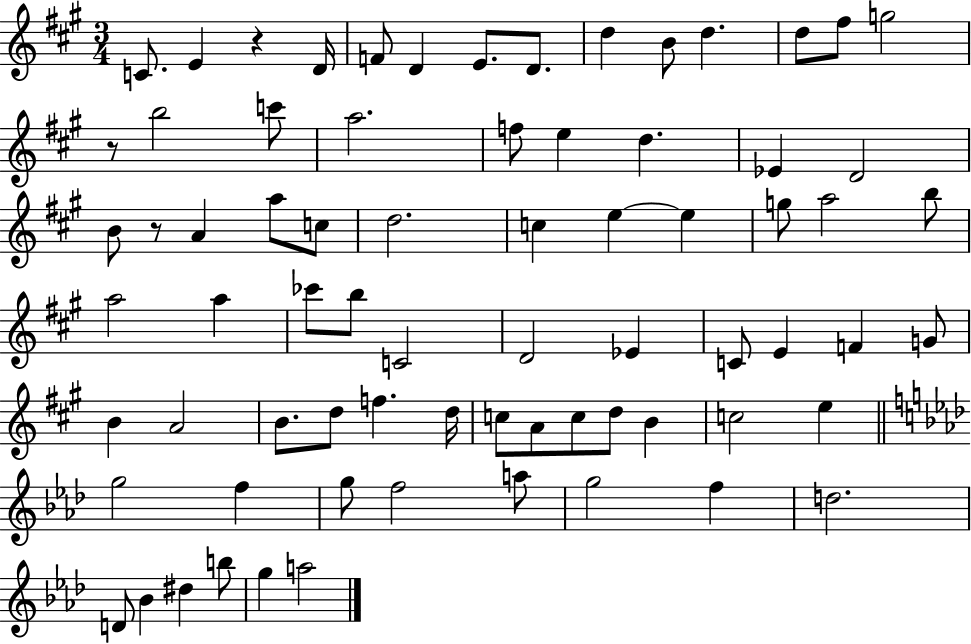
{
  \clef treble
  \numericTimeSignature
  \time 3/4
  \key a \major
  c'8. e'4 r4 d'16 | f'8 d'4 e'8. d'8. | d''4 b'8 d''4. | d''8 fis''8 g''2 | \break r8 b''2 c'''8 | a''2. | f''8 e''4 d''4. | ees'4 d'2 | \break b'8 r8 a'4 a''8 c''8 | d''2. | c''4 e''4~ e''4 | g''8 a''2 b''8 | \break a''2 a''4 | ces'''8 b''8 c'2 | d'2 ees'4 | c'8 e'4 f'4 g'8 | \break b'4 a'2 | b'8. d''8 f''4. d''16 | c''8 a'8 c''8 d''8 b'4 | c''2 e''4 | \break \bar "||" \break \key aes \major g''2 f''4 | g''8 f''2 a''8 | g''2 f''4 | d''2. | \break d'8 bes'4 dis''4 b''8 | g''4 a''2 | \bar "|."
}